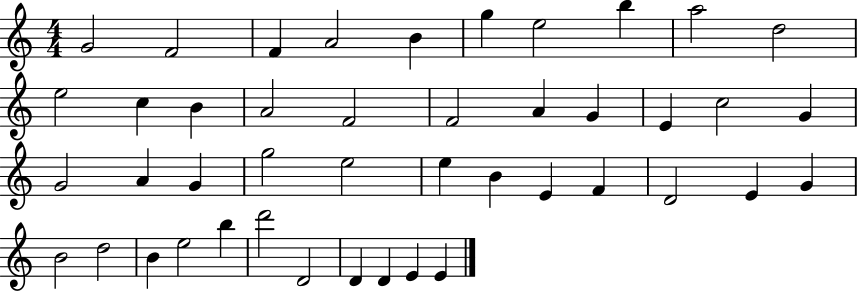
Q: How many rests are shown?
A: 0